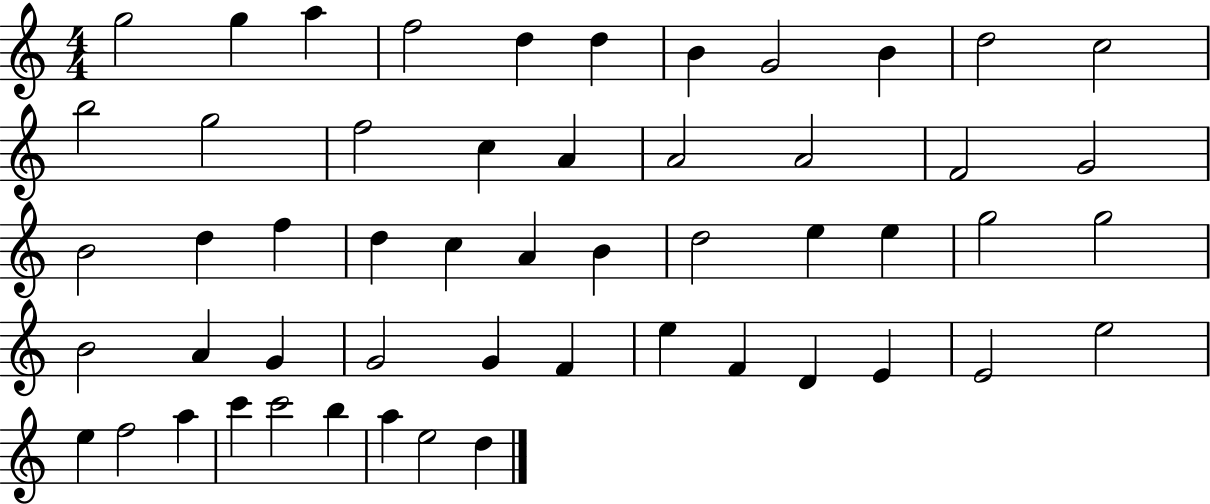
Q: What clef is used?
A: treble